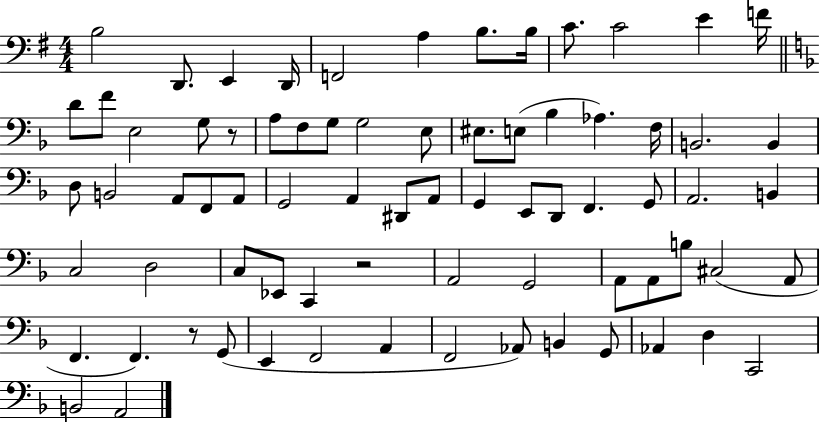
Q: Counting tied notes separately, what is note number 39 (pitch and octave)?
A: E2